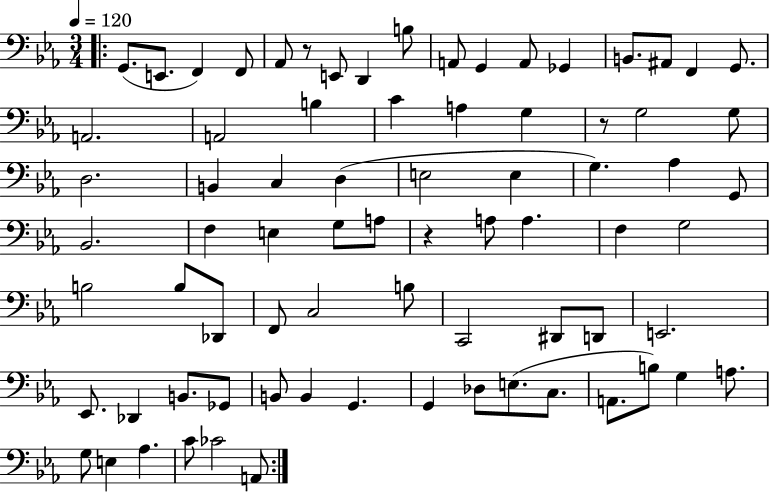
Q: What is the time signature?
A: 3/4